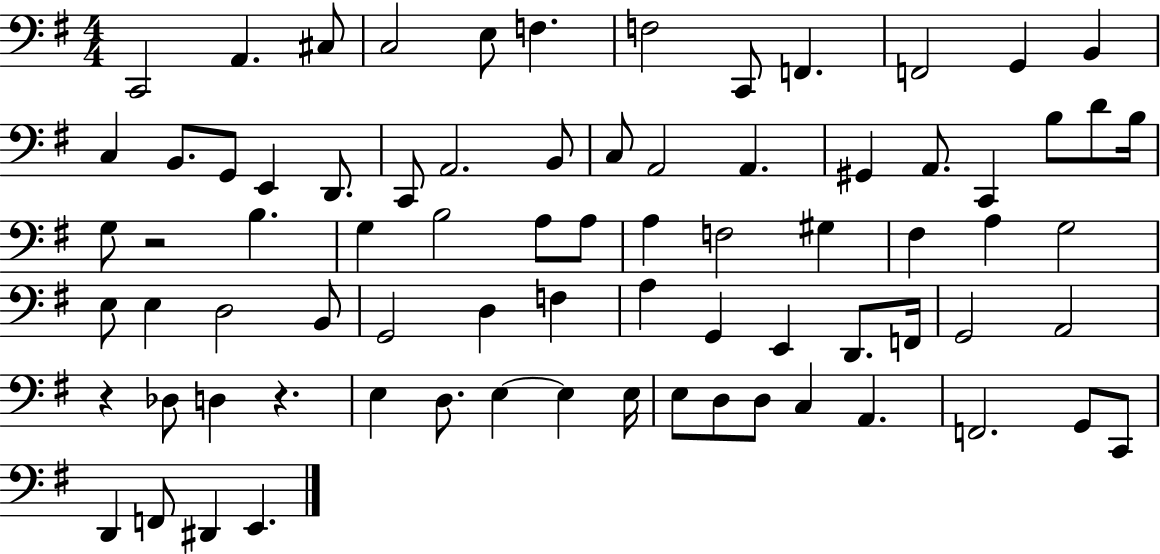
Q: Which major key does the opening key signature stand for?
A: G major